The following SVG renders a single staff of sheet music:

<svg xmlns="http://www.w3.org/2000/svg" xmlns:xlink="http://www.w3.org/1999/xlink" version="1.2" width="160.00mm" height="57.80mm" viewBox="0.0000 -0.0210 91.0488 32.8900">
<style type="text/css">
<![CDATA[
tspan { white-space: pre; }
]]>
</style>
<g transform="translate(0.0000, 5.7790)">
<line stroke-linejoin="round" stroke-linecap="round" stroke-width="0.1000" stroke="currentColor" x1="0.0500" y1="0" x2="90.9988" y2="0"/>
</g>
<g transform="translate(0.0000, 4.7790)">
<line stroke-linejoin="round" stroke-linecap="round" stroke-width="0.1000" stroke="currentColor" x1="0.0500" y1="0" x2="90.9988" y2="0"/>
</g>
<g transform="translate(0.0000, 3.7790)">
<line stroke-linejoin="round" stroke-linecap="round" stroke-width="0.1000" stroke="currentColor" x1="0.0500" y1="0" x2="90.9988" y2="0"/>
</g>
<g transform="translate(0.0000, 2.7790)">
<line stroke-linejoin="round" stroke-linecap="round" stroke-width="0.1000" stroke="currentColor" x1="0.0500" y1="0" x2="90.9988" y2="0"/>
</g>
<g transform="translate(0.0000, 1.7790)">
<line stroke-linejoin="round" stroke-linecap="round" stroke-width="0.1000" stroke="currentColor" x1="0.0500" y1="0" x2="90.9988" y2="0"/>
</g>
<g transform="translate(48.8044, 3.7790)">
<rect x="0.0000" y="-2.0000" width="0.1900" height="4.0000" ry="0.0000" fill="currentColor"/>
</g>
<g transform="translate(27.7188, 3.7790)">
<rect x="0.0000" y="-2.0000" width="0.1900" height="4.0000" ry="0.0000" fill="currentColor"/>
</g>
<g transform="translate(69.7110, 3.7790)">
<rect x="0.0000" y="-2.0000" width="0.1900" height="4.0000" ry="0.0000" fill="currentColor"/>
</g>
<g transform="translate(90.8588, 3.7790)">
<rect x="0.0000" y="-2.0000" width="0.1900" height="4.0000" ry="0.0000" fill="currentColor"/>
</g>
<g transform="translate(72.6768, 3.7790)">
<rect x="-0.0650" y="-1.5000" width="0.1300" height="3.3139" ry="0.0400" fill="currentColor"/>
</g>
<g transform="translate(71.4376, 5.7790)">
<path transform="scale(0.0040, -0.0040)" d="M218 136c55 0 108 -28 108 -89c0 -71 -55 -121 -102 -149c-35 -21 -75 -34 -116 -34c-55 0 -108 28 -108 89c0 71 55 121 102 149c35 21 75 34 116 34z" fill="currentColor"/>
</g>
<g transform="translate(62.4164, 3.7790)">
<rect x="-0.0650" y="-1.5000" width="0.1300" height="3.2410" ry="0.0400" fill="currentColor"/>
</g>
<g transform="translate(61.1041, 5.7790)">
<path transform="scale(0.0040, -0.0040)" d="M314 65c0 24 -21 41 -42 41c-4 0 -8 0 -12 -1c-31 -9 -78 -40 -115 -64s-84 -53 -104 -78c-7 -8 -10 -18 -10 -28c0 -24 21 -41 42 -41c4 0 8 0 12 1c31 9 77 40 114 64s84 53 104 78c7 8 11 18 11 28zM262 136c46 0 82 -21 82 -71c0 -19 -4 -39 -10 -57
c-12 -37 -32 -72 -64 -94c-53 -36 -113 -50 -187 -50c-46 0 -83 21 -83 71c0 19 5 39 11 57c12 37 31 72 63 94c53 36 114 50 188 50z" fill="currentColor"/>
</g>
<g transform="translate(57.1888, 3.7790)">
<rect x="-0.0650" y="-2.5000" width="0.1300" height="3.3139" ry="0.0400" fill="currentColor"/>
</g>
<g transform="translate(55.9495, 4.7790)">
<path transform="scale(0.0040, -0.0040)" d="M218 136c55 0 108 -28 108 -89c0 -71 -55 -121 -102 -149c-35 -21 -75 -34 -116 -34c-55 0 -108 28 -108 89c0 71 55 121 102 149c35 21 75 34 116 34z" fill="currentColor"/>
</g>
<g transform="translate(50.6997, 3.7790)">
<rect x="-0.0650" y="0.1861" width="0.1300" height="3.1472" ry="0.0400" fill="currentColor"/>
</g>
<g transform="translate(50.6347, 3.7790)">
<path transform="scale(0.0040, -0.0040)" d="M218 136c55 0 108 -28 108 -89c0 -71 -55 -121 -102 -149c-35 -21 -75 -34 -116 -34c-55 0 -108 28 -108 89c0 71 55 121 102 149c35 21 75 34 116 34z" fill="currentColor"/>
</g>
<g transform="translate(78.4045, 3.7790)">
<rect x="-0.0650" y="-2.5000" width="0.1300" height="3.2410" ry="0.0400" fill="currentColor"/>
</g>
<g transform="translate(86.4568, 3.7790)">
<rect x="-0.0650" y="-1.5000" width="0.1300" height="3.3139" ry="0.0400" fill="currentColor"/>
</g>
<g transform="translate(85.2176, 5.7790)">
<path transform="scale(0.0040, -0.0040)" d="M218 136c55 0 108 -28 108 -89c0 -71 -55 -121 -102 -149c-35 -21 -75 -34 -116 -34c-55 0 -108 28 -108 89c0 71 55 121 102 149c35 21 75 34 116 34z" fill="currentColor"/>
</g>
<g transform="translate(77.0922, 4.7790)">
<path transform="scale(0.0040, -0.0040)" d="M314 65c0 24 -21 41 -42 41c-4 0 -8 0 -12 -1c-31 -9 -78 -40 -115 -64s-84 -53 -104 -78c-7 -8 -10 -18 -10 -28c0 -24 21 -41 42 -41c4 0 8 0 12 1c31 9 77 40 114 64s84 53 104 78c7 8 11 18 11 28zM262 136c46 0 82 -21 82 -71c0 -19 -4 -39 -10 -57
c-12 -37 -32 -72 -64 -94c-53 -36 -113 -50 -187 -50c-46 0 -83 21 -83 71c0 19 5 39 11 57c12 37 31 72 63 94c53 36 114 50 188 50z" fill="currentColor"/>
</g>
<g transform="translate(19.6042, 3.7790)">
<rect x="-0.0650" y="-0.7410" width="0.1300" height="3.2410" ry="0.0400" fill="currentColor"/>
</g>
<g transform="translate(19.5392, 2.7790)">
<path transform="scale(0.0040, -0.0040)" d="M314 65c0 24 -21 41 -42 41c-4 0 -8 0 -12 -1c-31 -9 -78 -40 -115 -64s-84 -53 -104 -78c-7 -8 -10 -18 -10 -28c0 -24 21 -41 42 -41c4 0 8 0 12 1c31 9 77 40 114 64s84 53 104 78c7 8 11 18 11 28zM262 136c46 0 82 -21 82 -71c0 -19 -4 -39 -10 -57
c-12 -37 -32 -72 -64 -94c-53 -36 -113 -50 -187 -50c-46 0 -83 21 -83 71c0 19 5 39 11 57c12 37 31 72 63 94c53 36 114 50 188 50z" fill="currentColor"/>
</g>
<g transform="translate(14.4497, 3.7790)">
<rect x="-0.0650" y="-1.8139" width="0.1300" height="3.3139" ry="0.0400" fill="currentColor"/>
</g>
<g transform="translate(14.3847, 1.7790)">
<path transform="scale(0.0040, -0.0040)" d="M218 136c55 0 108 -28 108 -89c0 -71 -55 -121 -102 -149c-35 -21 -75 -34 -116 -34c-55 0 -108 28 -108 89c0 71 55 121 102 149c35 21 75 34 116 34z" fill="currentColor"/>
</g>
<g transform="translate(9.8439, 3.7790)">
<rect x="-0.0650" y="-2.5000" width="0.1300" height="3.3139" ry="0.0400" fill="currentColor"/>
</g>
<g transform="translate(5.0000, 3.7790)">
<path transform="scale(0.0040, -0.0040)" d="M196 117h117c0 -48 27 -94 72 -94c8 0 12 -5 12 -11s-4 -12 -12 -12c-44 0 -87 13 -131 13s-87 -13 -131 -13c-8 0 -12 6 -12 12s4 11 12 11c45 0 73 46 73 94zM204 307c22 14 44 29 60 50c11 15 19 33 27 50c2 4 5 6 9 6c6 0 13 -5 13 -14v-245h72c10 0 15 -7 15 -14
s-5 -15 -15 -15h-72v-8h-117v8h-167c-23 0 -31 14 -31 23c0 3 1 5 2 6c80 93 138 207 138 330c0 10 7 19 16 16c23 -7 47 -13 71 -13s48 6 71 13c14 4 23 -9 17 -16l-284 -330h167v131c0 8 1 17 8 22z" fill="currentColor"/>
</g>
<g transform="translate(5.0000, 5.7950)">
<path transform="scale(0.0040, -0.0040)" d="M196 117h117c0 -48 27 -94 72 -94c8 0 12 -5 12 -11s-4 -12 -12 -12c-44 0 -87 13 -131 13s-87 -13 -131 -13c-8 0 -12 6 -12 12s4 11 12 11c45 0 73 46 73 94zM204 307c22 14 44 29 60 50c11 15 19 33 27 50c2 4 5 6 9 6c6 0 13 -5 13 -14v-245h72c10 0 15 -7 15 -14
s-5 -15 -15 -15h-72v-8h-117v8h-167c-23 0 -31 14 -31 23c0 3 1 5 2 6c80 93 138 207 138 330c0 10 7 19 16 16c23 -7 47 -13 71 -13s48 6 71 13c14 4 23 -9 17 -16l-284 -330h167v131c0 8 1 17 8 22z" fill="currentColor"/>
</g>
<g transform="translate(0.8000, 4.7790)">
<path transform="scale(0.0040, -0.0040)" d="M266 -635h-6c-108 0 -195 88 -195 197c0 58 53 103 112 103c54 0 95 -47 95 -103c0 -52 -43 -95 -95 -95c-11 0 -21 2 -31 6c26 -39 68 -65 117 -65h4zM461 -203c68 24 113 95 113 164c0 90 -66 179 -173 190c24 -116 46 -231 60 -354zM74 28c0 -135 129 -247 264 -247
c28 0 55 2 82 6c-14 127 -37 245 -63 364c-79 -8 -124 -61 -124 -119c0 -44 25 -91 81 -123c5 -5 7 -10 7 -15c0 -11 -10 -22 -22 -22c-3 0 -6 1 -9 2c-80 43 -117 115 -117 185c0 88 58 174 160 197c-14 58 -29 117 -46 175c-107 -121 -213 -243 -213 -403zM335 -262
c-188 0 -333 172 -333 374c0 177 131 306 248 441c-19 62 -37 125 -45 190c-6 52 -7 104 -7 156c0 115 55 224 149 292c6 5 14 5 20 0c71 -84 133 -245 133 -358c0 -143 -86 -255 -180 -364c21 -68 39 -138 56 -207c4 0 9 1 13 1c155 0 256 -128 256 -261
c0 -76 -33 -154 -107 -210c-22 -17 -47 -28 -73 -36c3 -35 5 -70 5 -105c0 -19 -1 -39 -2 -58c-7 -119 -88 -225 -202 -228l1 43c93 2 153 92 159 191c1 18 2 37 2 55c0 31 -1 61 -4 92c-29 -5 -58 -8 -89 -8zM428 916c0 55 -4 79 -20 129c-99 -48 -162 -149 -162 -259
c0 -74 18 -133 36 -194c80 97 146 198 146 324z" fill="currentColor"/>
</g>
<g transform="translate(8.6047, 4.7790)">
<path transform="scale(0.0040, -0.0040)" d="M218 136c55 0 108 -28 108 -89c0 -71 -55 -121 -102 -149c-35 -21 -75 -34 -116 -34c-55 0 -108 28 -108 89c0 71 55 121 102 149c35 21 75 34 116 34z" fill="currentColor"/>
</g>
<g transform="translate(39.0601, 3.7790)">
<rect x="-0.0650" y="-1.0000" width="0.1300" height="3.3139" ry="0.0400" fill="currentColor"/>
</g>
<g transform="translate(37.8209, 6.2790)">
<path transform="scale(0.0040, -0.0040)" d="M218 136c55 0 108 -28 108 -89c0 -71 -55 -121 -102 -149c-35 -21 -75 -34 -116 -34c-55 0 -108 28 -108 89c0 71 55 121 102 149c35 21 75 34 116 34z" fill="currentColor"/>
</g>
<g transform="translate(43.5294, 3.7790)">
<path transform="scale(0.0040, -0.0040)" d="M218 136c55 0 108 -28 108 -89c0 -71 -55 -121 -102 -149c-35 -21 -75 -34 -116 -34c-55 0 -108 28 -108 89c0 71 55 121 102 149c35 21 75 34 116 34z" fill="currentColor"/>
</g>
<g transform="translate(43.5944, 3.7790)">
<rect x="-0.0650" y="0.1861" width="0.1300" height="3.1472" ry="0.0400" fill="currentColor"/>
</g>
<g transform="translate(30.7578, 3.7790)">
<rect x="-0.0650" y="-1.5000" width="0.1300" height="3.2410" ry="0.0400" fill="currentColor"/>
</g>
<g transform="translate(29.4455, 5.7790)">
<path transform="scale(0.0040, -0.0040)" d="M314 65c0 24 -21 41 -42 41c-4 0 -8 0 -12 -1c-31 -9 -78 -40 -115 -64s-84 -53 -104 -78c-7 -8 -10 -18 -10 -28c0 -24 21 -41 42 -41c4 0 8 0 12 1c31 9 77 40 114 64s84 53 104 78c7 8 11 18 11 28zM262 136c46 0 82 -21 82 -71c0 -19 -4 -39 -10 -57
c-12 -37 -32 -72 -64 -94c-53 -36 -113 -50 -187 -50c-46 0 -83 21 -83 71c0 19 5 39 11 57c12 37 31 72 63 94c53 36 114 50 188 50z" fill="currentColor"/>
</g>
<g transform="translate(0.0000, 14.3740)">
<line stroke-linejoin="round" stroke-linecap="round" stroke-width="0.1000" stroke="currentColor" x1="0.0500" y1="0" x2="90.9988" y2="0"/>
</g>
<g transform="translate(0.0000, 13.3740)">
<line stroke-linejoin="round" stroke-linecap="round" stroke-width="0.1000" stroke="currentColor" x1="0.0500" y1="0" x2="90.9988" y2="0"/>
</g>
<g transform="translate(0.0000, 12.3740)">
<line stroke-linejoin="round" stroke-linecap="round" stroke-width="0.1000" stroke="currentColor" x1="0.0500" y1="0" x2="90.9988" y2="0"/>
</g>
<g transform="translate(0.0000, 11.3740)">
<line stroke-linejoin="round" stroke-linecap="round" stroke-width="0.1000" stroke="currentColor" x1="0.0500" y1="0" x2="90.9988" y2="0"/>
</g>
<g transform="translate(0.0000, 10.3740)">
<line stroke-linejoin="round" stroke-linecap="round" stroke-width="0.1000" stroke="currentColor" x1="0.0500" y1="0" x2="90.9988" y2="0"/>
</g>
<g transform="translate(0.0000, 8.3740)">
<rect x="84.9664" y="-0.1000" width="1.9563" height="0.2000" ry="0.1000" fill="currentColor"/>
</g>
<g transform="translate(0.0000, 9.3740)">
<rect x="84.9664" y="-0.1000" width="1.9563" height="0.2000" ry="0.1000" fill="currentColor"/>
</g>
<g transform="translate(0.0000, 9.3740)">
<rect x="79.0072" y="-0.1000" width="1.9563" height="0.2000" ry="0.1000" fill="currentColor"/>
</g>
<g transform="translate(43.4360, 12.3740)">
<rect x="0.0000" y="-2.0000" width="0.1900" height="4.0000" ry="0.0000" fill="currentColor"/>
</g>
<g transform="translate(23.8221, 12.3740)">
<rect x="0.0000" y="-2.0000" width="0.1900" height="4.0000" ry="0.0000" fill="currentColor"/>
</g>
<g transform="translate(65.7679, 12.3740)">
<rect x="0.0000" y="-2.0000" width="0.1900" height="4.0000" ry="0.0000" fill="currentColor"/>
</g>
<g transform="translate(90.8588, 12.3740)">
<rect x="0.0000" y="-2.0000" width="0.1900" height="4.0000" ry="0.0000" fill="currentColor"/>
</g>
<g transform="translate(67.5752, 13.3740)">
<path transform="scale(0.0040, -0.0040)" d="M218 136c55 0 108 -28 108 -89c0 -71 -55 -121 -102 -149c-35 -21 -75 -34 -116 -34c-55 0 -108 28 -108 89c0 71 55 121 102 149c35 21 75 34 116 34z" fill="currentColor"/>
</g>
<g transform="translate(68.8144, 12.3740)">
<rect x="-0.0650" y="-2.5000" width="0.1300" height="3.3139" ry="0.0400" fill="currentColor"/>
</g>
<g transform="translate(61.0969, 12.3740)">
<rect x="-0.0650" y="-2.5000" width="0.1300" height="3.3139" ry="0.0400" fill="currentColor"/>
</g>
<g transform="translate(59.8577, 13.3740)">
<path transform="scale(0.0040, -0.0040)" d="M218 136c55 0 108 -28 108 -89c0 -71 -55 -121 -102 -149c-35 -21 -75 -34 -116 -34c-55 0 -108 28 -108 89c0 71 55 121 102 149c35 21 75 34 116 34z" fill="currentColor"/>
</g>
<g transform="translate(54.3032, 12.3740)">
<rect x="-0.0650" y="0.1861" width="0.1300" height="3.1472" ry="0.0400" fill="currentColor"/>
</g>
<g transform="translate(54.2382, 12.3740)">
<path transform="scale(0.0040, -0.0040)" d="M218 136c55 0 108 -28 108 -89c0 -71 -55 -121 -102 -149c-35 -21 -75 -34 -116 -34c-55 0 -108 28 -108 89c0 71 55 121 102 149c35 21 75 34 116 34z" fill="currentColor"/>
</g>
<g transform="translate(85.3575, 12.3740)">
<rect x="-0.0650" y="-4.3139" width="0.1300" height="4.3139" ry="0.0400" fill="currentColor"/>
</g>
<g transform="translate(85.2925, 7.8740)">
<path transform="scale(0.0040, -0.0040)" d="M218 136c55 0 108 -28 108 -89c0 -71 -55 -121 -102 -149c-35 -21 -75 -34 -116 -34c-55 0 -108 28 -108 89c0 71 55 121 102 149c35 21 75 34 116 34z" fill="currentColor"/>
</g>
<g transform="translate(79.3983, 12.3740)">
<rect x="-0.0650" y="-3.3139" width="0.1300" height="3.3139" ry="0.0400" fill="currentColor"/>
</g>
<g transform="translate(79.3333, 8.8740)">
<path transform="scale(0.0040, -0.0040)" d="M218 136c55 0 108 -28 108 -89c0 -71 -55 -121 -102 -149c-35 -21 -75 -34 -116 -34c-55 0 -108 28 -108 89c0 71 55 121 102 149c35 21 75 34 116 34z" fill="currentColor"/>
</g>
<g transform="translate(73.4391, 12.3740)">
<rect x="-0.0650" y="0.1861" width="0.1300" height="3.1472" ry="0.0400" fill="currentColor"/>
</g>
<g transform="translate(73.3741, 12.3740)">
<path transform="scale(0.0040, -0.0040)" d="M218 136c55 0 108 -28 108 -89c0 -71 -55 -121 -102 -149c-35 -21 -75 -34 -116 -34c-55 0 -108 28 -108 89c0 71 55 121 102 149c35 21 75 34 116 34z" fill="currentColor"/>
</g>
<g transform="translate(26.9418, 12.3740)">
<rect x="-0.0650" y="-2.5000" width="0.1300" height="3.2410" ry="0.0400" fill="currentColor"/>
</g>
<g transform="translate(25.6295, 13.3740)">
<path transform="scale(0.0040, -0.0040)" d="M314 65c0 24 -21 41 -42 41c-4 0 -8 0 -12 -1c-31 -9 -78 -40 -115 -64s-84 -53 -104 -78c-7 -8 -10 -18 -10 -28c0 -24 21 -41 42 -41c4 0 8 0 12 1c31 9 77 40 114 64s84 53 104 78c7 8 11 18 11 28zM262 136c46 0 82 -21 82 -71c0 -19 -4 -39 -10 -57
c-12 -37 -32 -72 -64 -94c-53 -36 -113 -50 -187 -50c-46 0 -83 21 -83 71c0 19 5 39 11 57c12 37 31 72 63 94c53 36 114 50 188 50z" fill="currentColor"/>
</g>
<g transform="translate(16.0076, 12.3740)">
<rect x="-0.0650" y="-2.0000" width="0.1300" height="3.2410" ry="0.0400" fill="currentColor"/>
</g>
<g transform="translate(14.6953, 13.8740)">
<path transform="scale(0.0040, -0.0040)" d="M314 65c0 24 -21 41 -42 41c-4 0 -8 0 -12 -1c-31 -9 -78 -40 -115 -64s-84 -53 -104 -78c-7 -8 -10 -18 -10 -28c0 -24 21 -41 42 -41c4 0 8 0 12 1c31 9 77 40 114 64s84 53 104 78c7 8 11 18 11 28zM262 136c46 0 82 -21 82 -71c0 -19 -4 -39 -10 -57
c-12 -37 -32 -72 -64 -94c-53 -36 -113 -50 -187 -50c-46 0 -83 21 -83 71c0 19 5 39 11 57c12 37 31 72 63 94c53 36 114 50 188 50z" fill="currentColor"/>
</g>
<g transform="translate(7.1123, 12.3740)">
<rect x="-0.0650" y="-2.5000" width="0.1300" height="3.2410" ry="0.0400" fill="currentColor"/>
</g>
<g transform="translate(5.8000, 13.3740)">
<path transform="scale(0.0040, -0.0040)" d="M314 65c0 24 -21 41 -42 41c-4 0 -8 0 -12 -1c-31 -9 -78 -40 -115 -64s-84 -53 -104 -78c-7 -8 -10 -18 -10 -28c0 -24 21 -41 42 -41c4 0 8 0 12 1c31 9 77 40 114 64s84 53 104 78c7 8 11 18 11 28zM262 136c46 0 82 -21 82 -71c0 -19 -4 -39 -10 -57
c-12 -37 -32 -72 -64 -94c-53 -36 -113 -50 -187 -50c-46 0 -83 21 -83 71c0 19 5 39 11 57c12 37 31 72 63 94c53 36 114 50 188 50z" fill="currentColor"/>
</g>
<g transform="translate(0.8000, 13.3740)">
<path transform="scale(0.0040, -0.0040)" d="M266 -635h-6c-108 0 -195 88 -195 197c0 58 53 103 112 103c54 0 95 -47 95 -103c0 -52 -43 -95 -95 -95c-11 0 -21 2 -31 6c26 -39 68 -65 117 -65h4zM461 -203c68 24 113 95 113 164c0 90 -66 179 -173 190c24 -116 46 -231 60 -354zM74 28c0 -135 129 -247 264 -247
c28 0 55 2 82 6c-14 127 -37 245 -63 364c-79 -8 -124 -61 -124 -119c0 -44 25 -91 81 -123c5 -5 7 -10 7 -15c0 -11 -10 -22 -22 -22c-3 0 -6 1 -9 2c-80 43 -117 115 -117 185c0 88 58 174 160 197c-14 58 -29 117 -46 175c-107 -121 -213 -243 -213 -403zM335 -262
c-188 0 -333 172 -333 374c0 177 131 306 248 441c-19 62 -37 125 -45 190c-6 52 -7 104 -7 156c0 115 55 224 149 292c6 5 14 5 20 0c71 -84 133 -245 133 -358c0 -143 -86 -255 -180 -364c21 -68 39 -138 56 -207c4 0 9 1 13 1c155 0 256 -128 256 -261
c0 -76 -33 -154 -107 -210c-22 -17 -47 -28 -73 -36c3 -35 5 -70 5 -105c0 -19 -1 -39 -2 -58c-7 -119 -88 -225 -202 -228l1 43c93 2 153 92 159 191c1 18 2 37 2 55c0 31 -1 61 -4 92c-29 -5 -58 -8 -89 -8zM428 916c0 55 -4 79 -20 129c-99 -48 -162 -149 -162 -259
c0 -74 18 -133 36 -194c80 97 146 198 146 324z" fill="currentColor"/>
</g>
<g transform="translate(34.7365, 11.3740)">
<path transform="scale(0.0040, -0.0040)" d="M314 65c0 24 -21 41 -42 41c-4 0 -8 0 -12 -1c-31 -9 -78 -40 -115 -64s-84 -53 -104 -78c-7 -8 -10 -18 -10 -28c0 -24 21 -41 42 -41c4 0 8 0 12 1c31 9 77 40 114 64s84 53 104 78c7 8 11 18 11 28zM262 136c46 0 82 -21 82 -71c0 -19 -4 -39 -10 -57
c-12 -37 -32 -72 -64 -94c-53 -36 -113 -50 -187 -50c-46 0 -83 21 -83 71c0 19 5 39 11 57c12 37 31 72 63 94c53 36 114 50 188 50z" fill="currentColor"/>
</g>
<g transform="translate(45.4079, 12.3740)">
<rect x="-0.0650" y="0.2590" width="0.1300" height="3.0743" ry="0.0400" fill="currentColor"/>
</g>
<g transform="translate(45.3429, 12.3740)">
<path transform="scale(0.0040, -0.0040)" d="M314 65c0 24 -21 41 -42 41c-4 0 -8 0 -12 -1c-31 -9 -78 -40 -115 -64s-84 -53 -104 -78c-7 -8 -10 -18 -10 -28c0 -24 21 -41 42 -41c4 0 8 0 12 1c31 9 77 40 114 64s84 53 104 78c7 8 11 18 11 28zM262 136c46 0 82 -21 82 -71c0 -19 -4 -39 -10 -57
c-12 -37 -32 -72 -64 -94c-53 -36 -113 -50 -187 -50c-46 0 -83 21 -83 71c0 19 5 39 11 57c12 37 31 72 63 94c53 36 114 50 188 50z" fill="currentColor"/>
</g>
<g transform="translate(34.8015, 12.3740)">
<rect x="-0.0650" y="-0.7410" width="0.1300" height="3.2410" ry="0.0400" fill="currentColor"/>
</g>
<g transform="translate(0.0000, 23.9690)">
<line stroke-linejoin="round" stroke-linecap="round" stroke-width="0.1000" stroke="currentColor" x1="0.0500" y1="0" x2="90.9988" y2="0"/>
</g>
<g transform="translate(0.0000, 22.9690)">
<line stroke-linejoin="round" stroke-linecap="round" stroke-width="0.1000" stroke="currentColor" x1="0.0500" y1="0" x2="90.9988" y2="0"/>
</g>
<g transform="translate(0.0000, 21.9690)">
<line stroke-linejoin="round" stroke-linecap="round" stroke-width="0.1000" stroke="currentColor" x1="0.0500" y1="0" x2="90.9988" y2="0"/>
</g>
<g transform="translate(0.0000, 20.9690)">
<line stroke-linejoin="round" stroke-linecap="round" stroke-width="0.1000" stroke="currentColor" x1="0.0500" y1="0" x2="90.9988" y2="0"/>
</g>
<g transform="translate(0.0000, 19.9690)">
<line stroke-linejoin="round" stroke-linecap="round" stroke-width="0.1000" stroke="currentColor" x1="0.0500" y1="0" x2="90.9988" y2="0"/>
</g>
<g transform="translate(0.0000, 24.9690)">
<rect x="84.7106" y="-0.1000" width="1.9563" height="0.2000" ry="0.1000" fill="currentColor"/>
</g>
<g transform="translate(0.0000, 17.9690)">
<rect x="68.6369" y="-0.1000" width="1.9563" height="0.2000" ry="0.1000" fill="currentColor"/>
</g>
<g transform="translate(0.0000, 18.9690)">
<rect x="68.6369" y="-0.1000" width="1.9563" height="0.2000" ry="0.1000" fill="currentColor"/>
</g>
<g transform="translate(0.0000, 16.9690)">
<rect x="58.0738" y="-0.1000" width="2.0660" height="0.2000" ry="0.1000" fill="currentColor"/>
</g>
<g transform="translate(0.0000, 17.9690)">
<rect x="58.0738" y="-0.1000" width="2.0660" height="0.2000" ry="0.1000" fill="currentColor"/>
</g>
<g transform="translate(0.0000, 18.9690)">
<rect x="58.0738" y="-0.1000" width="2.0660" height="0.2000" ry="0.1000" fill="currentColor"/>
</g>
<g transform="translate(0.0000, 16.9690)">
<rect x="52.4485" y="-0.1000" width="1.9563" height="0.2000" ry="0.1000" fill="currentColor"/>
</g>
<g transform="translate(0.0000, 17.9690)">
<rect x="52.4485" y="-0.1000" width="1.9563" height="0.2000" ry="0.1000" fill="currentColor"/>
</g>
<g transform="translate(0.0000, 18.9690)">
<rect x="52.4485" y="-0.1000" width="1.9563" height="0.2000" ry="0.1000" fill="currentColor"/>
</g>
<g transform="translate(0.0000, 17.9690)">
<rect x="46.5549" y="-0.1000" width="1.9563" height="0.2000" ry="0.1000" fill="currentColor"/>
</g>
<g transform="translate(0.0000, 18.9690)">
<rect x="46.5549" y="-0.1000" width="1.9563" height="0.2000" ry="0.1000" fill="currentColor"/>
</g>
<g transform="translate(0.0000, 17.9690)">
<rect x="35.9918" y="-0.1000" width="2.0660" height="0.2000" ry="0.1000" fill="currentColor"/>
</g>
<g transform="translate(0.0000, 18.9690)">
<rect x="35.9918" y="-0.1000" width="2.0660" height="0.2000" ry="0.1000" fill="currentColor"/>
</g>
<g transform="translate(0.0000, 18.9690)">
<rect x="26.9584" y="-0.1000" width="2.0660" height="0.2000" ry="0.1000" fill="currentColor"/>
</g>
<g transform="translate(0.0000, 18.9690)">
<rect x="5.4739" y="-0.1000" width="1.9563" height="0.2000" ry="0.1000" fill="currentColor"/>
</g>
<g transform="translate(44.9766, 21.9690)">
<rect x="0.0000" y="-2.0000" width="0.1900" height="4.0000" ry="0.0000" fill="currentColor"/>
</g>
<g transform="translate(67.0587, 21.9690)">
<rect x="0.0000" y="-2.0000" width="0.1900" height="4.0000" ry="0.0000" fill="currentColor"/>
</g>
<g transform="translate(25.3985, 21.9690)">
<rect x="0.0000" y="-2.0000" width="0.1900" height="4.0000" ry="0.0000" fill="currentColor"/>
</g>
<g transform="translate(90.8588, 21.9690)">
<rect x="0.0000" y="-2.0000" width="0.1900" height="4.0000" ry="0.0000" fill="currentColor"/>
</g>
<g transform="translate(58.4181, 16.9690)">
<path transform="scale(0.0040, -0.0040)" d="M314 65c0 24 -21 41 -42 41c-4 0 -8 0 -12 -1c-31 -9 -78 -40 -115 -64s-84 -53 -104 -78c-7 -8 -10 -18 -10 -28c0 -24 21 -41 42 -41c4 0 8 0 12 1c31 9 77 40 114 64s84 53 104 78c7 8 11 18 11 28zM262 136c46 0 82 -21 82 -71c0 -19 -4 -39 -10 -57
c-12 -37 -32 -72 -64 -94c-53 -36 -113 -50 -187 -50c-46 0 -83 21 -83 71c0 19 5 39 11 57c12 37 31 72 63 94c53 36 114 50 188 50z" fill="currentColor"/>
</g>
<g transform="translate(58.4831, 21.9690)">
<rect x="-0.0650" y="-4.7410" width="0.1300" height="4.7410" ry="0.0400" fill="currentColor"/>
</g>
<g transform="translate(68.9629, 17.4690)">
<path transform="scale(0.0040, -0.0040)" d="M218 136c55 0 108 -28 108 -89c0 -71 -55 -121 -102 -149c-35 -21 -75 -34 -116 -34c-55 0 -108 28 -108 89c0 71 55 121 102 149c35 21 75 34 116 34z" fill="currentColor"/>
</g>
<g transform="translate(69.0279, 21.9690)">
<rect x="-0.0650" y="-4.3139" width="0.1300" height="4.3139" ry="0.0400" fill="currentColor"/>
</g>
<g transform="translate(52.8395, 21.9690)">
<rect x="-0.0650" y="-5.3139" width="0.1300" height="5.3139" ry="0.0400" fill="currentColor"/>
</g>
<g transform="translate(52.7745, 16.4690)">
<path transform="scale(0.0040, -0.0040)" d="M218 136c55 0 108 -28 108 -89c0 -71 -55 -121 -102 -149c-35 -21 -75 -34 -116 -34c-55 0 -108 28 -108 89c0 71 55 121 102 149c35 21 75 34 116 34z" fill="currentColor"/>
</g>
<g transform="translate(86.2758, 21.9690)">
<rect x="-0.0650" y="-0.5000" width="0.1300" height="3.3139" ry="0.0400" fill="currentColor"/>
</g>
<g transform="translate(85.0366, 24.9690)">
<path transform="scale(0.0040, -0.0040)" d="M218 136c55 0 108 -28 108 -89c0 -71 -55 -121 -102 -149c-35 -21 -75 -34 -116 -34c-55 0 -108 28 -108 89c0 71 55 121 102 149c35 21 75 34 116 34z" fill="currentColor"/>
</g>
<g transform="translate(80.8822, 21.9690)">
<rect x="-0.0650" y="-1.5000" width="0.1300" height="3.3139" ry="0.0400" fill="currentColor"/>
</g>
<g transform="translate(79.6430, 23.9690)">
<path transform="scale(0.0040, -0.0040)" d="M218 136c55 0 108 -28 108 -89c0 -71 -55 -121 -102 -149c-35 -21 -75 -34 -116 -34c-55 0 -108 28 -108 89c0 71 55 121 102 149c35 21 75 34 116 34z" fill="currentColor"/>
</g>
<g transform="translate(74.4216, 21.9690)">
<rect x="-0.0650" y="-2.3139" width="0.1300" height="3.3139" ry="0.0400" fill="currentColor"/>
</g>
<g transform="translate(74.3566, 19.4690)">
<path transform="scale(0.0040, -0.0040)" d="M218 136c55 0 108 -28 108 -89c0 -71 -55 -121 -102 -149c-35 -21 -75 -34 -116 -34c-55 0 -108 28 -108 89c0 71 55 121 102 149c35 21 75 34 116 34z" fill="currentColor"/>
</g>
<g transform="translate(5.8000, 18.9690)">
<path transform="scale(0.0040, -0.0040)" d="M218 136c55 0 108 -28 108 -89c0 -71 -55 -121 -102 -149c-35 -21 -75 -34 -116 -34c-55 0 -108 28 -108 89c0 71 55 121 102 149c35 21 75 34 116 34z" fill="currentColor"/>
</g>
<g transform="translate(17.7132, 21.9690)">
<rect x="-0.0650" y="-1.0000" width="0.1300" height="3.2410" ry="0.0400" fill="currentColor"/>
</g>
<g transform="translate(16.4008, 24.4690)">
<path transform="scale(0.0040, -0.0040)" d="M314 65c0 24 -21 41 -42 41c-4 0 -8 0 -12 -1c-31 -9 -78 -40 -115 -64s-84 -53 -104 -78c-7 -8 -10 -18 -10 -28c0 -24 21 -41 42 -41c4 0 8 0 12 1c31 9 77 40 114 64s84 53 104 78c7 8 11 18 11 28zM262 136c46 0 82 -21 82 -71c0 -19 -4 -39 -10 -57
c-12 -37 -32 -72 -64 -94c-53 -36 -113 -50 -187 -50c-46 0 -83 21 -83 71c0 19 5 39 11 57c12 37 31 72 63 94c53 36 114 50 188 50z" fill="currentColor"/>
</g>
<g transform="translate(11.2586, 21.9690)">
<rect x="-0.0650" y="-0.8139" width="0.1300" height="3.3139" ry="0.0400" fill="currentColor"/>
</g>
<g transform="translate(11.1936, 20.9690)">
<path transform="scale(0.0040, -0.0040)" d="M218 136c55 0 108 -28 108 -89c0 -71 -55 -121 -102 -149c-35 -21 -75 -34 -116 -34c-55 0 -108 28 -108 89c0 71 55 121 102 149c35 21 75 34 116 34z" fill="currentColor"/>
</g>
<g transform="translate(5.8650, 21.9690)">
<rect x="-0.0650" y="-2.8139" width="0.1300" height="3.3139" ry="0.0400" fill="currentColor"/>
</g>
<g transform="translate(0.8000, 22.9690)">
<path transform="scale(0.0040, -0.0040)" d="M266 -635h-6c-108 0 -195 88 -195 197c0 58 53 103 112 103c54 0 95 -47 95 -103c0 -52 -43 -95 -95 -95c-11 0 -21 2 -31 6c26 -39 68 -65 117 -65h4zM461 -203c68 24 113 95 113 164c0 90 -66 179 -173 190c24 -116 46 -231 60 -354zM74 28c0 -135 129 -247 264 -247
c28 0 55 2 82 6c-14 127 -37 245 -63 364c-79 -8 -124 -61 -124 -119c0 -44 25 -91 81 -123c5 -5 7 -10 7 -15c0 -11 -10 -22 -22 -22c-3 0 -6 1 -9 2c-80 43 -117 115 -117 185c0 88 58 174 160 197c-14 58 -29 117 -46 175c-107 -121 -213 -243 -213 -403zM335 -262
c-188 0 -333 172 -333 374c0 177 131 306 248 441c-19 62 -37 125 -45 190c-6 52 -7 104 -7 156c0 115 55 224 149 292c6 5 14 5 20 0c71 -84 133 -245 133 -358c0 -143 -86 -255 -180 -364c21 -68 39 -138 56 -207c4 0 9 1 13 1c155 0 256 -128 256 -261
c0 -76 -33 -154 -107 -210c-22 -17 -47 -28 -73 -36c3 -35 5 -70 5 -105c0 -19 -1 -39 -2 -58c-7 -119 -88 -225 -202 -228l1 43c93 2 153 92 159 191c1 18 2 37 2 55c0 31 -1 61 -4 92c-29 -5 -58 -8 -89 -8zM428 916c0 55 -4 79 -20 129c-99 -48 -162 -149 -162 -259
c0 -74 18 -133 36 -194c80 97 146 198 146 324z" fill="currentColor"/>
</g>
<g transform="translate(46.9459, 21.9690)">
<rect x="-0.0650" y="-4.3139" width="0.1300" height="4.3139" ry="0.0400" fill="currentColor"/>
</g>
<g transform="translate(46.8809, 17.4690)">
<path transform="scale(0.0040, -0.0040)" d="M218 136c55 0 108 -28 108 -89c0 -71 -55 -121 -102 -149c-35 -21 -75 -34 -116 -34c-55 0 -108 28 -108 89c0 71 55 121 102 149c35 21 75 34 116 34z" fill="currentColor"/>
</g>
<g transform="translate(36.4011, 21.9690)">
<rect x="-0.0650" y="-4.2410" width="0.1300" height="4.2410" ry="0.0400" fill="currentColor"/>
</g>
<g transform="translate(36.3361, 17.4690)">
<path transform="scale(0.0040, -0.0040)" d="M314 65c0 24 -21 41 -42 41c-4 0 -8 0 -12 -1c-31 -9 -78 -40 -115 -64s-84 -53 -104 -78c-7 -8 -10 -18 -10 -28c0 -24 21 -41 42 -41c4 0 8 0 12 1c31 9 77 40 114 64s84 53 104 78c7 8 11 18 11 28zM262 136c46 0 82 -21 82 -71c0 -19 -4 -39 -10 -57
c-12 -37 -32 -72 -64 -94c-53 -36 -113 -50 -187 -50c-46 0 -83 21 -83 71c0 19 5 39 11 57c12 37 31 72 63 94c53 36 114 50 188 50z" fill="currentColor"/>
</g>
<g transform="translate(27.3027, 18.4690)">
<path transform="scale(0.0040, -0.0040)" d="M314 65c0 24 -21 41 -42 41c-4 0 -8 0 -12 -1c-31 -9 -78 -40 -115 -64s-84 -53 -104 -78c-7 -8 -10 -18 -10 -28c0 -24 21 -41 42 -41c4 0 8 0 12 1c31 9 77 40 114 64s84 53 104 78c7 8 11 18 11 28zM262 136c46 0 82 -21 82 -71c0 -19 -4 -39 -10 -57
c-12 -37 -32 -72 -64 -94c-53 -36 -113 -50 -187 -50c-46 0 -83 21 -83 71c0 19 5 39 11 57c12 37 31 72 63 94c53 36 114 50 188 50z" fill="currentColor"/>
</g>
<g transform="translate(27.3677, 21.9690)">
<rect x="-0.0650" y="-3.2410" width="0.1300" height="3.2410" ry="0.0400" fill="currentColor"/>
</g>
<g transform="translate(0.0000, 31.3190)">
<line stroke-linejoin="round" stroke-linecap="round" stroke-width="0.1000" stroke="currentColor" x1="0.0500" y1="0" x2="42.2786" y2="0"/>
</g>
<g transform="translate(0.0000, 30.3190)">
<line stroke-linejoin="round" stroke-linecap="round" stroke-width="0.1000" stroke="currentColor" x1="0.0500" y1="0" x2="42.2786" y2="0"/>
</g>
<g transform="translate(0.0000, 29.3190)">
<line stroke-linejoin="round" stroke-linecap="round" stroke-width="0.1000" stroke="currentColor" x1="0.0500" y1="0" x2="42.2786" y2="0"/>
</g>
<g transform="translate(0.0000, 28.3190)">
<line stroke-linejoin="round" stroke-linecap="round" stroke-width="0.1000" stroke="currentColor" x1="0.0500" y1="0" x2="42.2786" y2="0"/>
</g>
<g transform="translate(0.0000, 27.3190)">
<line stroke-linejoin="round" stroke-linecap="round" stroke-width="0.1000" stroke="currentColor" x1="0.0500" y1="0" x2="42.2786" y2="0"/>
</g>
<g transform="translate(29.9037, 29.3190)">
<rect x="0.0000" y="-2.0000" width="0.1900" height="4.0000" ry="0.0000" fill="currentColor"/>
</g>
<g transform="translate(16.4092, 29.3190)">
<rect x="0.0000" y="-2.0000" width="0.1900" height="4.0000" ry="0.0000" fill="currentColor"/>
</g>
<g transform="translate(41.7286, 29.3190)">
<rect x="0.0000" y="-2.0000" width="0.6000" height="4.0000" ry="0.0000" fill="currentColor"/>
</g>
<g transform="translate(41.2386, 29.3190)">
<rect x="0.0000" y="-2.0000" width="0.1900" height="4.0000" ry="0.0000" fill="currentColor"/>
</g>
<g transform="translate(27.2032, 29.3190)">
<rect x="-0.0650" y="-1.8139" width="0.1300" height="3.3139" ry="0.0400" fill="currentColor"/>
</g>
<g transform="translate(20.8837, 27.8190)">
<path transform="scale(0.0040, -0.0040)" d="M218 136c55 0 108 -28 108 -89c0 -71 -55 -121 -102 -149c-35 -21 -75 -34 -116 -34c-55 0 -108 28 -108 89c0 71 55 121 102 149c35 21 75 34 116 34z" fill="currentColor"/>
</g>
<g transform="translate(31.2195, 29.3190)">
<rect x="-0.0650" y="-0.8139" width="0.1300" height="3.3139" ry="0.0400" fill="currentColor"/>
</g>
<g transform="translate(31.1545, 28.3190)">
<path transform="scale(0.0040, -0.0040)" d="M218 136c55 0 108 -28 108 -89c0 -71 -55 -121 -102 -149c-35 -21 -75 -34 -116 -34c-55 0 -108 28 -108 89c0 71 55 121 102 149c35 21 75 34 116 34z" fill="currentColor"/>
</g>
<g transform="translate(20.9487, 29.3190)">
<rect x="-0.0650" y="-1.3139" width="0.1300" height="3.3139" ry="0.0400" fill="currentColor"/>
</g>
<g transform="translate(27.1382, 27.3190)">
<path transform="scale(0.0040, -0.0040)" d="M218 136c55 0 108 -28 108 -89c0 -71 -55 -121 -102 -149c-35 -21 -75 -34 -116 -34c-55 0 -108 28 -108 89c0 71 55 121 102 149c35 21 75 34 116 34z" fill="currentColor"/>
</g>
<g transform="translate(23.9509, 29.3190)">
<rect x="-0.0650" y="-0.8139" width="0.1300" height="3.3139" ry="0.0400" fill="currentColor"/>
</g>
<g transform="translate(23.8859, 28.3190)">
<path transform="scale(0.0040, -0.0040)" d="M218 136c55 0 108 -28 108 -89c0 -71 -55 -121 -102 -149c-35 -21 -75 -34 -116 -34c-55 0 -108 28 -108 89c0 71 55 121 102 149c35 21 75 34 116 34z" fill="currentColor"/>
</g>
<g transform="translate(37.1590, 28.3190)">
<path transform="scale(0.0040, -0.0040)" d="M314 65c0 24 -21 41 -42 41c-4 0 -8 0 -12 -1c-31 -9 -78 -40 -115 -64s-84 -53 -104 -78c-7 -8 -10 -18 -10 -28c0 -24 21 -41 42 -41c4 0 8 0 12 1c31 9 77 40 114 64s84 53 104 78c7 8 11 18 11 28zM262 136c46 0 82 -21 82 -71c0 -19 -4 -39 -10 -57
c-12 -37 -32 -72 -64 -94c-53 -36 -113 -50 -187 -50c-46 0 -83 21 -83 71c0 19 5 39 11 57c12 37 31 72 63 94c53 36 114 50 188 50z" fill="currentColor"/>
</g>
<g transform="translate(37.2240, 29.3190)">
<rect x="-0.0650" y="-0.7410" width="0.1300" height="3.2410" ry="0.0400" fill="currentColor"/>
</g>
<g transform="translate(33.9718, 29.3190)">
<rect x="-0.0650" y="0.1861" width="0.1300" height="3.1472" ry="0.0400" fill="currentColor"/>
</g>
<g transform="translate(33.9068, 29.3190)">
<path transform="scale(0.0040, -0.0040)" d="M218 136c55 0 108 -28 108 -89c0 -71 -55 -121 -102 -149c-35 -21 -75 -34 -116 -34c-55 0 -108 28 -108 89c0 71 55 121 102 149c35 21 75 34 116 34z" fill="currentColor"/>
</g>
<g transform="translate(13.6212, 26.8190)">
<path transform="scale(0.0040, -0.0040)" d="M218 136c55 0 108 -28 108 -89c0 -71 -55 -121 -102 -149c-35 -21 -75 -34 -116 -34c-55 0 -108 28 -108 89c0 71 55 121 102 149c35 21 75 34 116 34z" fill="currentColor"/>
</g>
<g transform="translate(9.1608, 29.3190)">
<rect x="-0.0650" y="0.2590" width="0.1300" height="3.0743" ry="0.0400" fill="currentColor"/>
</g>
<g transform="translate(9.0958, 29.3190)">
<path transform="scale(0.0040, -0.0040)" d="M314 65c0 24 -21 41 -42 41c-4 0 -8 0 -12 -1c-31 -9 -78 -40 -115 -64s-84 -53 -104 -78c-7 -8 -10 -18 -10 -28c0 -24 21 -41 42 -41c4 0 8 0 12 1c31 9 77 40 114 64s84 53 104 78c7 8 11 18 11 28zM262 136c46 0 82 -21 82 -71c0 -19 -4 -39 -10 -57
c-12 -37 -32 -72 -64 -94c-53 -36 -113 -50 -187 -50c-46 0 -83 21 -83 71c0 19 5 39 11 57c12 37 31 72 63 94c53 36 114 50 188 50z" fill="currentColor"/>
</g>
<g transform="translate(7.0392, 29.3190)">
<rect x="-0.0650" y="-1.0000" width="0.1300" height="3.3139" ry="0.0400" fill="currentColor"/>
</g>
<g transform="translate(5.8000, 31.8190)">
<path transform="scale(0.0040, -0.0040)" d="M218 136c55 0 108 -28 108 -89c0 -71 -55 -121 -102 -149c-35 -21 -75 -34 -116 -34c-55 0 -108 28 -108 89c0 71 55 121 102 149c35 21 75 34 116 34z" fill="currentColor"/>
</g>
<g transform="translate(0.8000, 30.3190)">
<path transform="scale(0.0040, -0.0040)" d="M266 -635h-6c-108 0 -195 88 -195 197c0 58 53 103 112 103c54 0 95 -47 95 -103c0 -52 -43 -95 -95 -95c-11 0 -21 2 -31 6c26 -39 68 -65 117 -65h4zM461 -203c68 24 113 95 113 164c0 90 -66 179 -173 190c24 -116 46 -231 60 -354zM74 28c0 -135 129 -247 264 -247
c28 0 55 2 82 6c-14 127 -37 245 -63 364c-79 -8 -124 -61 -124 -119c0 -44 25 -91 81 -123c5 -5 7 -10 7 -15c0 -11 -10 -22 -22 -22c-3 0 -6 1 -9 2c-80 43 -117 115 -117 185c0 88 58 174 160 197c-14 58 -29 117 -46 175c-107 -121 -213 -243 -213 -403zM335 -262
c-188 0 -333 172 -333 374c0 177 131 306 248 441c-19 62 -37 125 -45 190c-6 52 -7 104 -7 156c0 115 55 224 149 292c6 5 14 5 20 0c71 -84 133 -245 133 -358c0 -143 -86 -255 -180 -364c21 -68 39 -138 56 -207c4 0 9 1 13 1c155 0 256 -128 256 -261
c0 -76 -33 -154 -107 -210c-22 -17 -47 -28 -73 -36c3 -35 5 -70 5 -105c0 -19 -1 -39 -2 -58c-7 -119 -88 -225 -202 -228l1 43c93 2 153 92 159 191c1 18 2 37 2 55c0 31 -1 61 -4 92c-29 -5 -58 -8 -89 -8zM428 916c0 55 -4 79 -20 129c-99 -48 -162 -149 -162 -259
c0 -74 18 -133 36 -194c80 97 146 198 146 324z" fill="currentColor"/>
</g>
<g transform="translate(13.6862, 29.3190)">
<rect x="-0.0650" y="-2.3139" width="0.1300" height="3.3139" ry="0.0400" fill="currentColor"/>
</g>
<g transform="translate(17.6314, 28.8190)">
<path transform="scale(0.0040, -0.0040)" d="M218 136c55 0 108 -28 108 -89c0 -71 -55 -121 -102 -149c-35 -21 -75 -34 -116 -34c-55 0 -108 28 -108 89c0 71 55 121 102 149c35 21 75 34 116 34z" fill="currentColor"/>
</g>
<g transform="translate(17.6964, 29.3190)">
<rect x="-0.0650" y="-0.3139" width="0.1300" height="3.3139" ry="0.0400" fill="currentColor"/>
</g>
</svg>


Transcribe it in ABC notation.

X:1
T:
M:4/4
L:1/8
K:C
G2 f2 d4 | E4 D2 B2 | B2 G2 E4 | E2 G4 E2 |
G4 F4 | G4 d4 | B4 B2 G2 | G2 B2 b2 d'2 |
a2 d2 D4 | b4 d'4 | d'2 f'2 e'4 | d'2 g2 E2 C2 |
D2 B4 g2 | c2 e2 d2 f2 | d2 B2 d4 |]